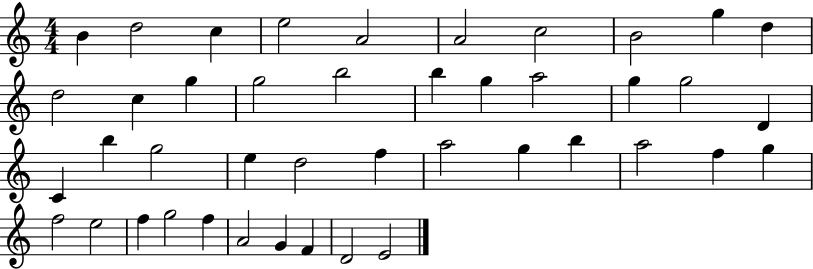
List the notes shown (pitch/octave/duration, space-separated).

B4/q D5/h C5/q E5/h A4/h A4/h C5/h B4/h G5/q D5/q D5/h C5/q G5/q G5/h B5/h B5/q G5/q A5/h G5/q G5/h D4/q C4/q B5/q G5/h E5/q D5/h F5/q A5/h G5/q B5/q A5/h F5/q G5/q F5/h E5/h F5/q G5/h F5/q A4/h G4/q F4/q D4/h E4/h